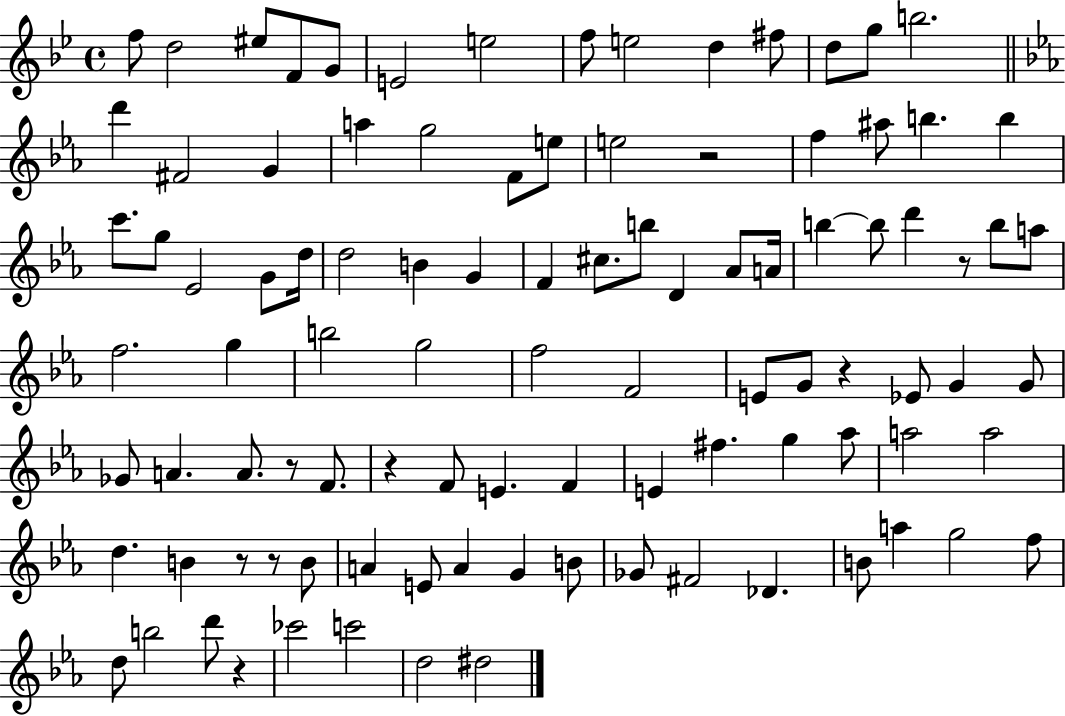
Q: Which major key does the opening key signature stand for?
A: Bb major